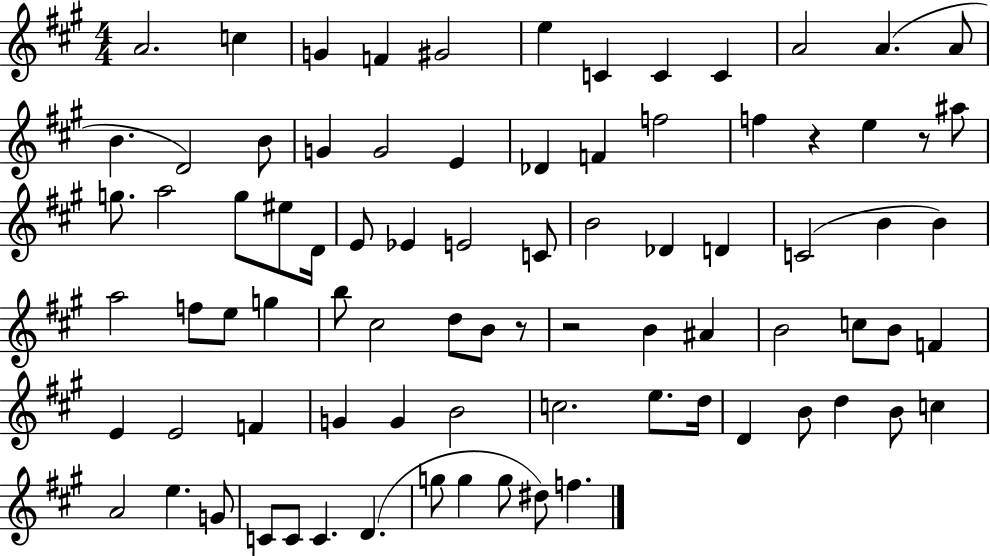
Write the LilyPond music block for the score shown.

{
  \clef treble
  \numericTimeSignature
  \time 4/4
  \key a \major
  a'2. c''4 | g'4 f'4 gis'2 | e''4 c'4 c'4 c'4 | a'2 a'4.( a'8 | \break b'4. d'2) b'8 | g'4 g'2 e'4 | des'4 f'4 f''2 | f''4 r4 e''4 r8 ais''8 | \break g''8. a''2 g''8 eis''8 d'16 | e'8 ees'4 e'2 c'8 | b'2 des'4 d'4 | c'2( b'4 b'4) | \break a''2 f''8 e''8 g''4 | b''8 cis''2 d''8 b'8 r8 | r2 b'4 ais'4 | b'2 c''8 b'8 f'4 | \break e'4 e'2 f'4 | g'4 g'4 b'2 | c''2. e''8. d''16 | d'4 b'8 d''4 b'8 c''4 | \break a'2 e''4. g'8 | c'8 c'8 c'4. d'4.( | g''8 g''4 g''8 dis''8) f''4. | \bar "|."
}